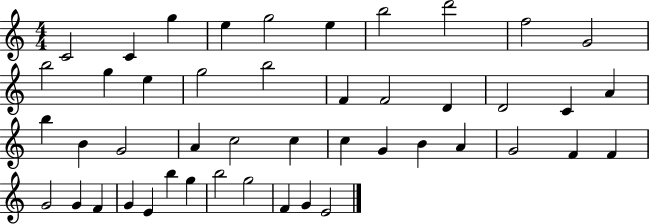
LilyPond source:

{
  \clef treble
  \numericTimeSignature
  \time 4/4
  \key c \major
  c'2 c'4 g''4 | e''4 g''2 e''4 | b''2 d'''2 | f''2 g'2 | \break b''2 g''4 e''4 | g''2 b''2 | f'4 f'2 d'4 | d'2 c'4 a'4 | \break b''4 b'4 g'2 | a'4 c''2 c''4 | c''4 g'4 b'4 a'4 | g'2 f'4 f'4 | \break g'2 g'4 f'4 | g'4 e'4 b''4 g''4 | b''2 g''2 | f'4 g'4 e'2 | \break \bar "|."
}